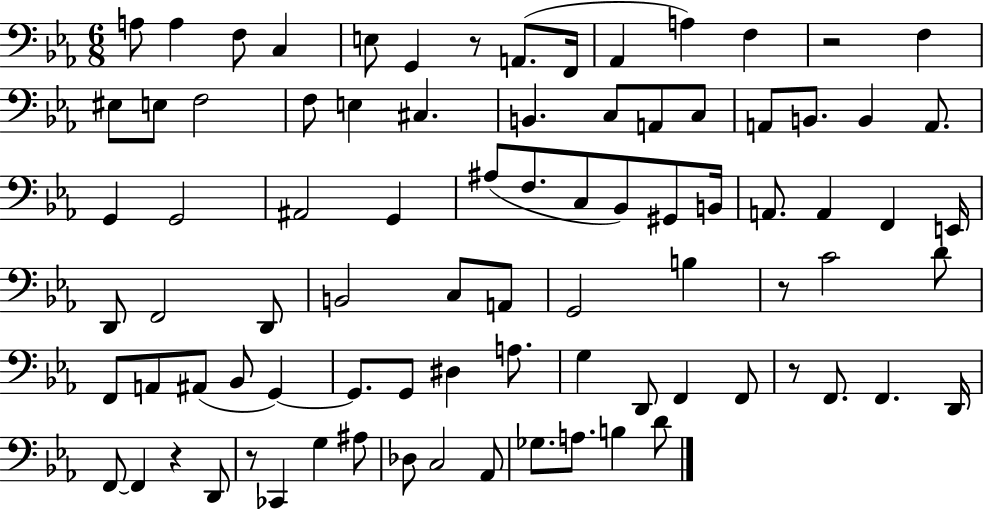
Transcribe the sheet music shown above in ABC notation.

X:1
T:
M:6/8
L:1/8
K:Eb clef=bass
=A, =A,2 F, C,2 | =E, G,,2 z (=A,,3/2 F,,/2 | A,,2 =A,2) F,2 | z4 F,2 |
^E, =E, F,4 | F, =E,2 ^C,3 | =B,,3 C, =A,, C, | =A,, =B,,3/2 =B,,2 =A,,3/2 |
G,,2 G,,4 | ^A,,4 G,,2 | (^A, F,3/2 C, B,,) ^G,, =B,,/2 | =A,,3/2 =A,,2 F,,2 =E,,/2 |
D,, F,,4 D,, | =B,,4 C, =A,, | G,,4 =B,2 | z C4 D |
F,, =A,, (^A,, B,, G,,2-) | G,,3/2 G,, ^D,2 =A,3/2 | G,2 D,, F,,2 F,, | z F,,3/2 F,,3 D,,/2 |
F,,- F,,2 z2 D,, | z _C,,2 G,2 ^A, | _D, C,4 A,, | _G,3/2 =A,3/2 =B,2 D |]